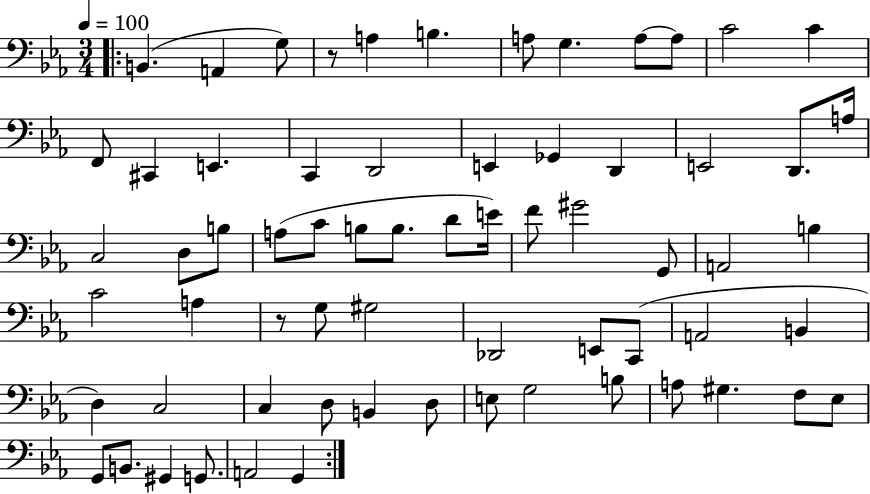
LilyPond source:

{
  \clef bass
  \numericTimeSignature
  \time 3/4
  \key ees \major
  \tempo 4 = 100
  \repeat volta 2 { \bar ".|:" b,4.( a,4 g8) | r8 a4 b4. | a8 g4. a8~ a8 | c'2 c'4 | \break f,8 cis,4 e,4. | c,4 d,2 | e,4 ges,4 d,4 | e,2 d,8. a16 | \break c2 d8 b8 | a8( c'8 b8 b8. d'8 e'16) | f'8 gis'2 g,8 | a,2 b4 | \break c'2 a4 | r8 g8 gis2 | des,2 e,8 c,8( | a,2 b,4 | \break d4) c2 | c4 d8 b,4 d8 | e8 g2 b8 | a8 gis4. f8 ees8 | \break g,8 b,8. gis,4 g,8. | a,2 g,4 | }
}